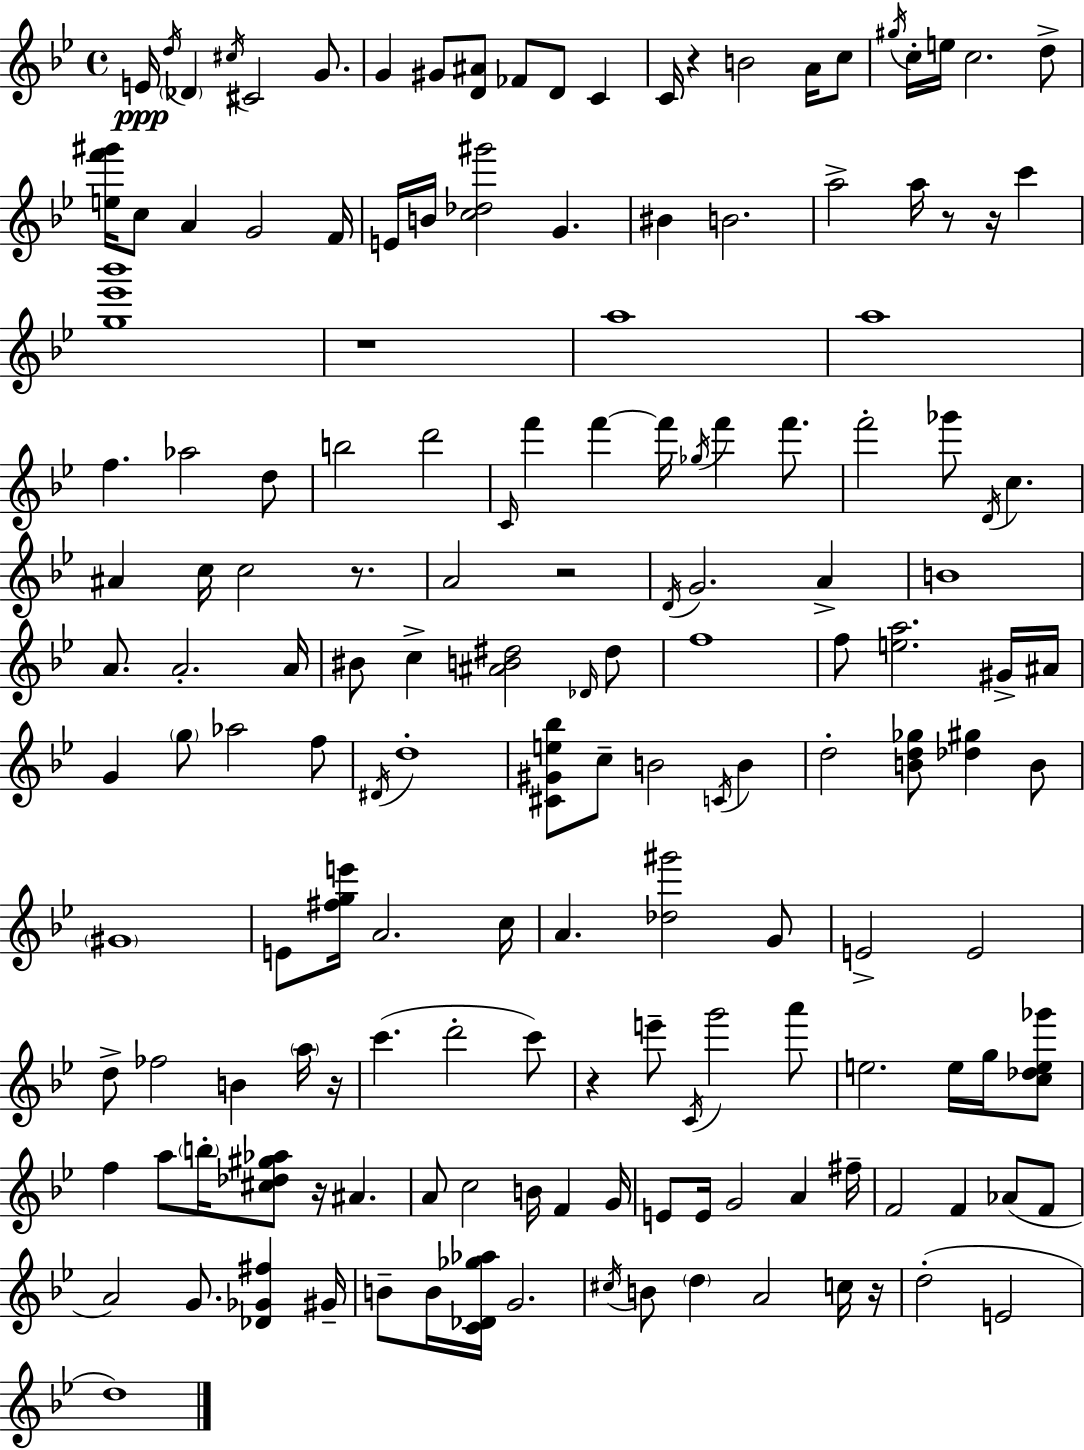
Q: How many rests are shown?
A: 10